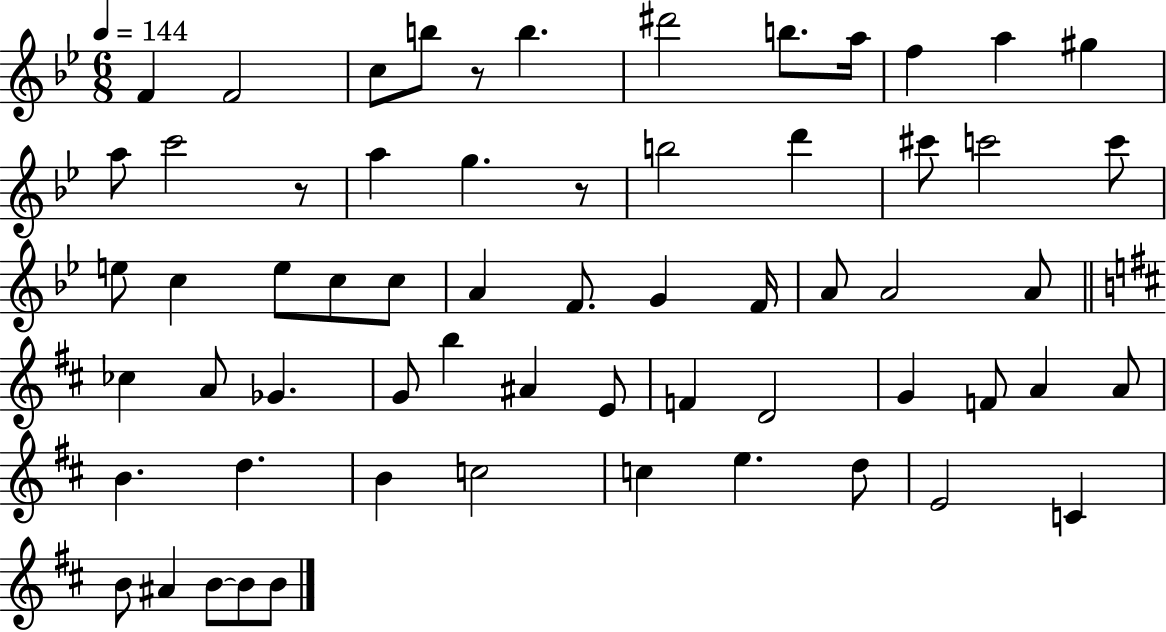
F4/q F4/h C5/e B5/e R/e B5/q. D#6/h B5/e. A5/s F5/q A5/q G#5/q A5/e C6/h R/e A5/q G5/q. R/e B5/h D6/q C#6/e C6/h C6/e E5/e C5/q E5/e C5/e C5/e A4/q F4/e. G4/q F4/s A4/e A4/h A4/e Cb5/q A4/e Gb4/q. G4/e B5/q A#4/q E4/e F4/q D4/h G4/q F4/e A4/q A4/e B4/q. D5/q. B4/q C5/h C5/q E5/q. D5/e E4/h C4/q B4/e A#4/q B4/e B4/e B4/e